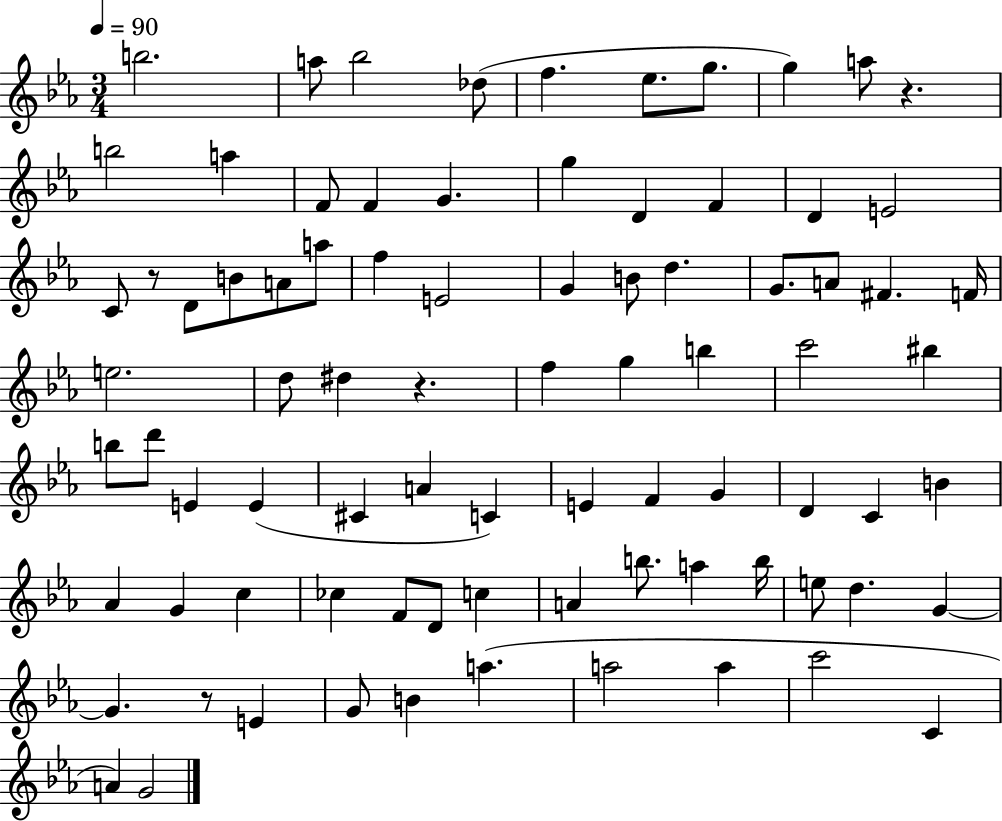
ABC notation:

X:1
T:
M:3/4
L:1/8
Q:1/4=90
K:Eb
=b6 | =a b4 (_d | f3 e3/2 g3/2 | g2) =a z3 |
=b4 =a2 | F F2 G3 | g2 D2 F2 | D2 =E4 |
C z D =B =A =a | f2 =E4 | G2 =B d3 | G3/2 =A ^F3 =F/2 |
=e6 | d ^d2 z3 | f2 g2 =b2 | c'4 ^b2 |
=b d' =E2 (=E2 | ^C2 =A2 =C2) | =E2 F2 G2 | D2 C2 =B2 |
A2 G2 c2 | _c2 F D =c2 | =A2 =b3/2 =a2 =b/2 | =e d3 G2- |
G3 z =E2 | G =B2 (=a3 | =a4 =a2 | c'4 C2 |
=A2) G4 |]